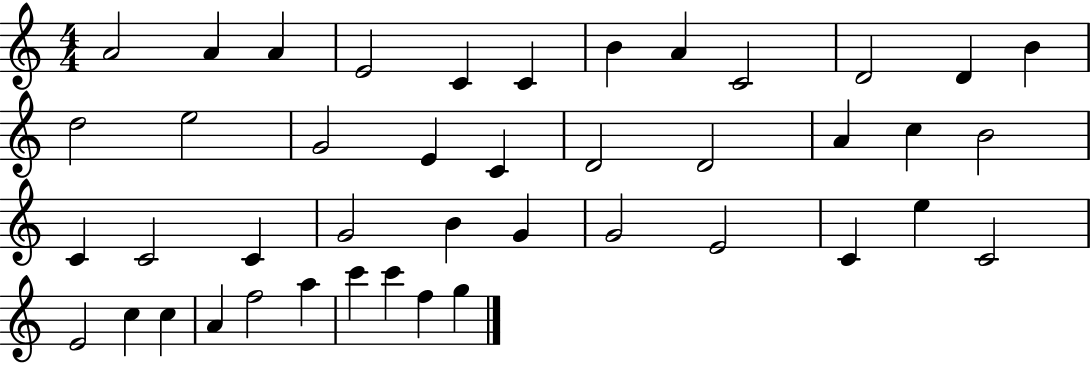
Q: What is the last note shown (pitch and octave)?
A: G5